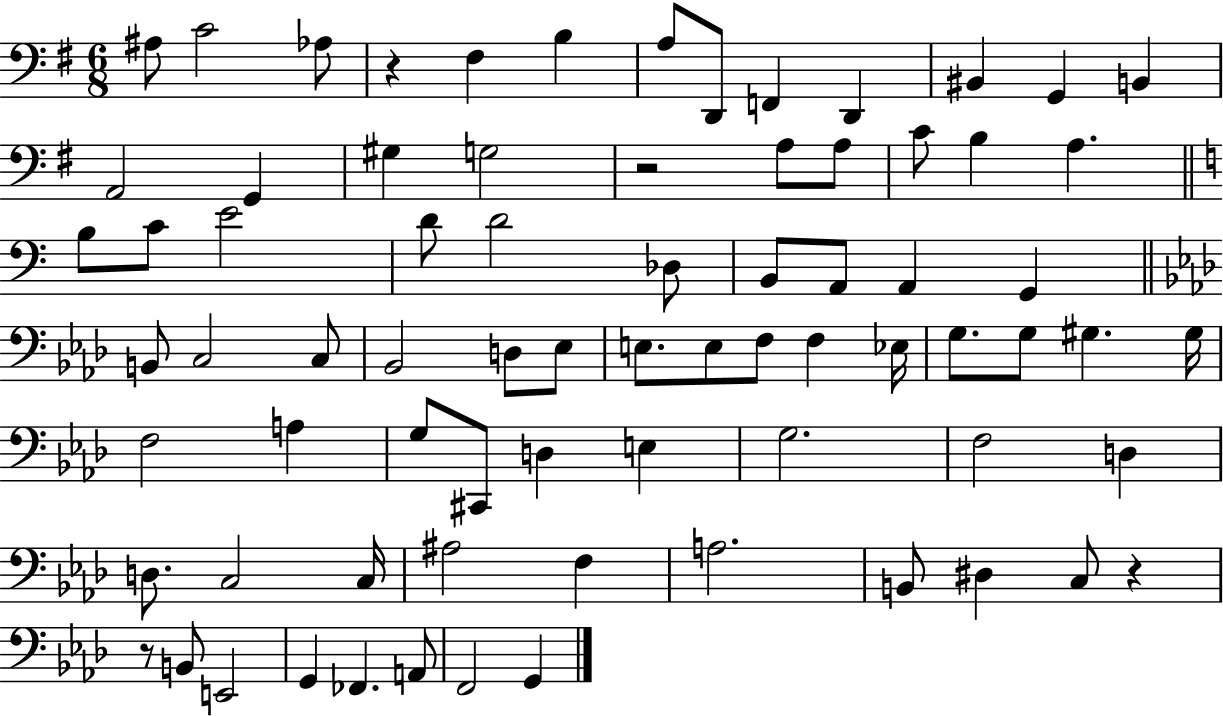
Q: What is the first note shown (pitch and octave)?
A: A#3